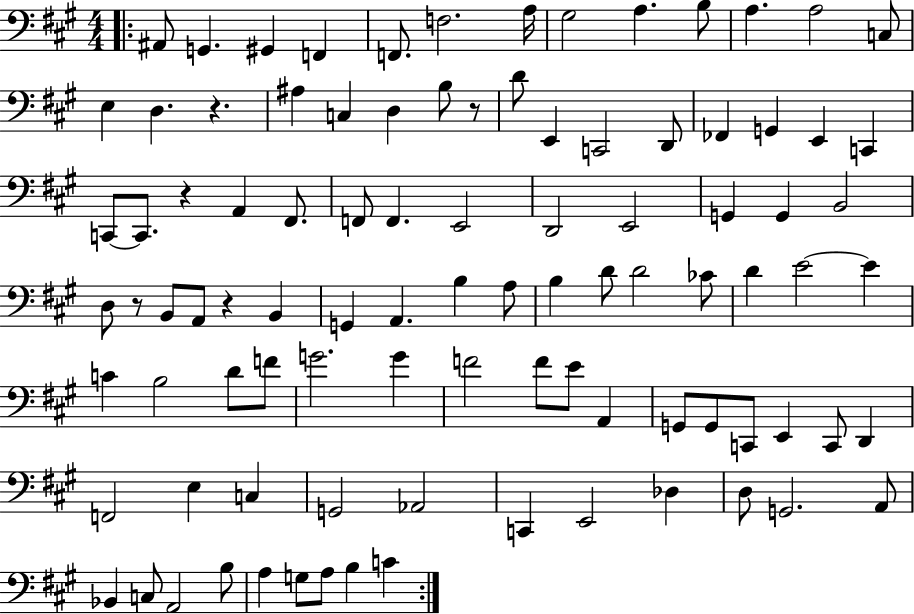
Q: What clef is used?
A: bass